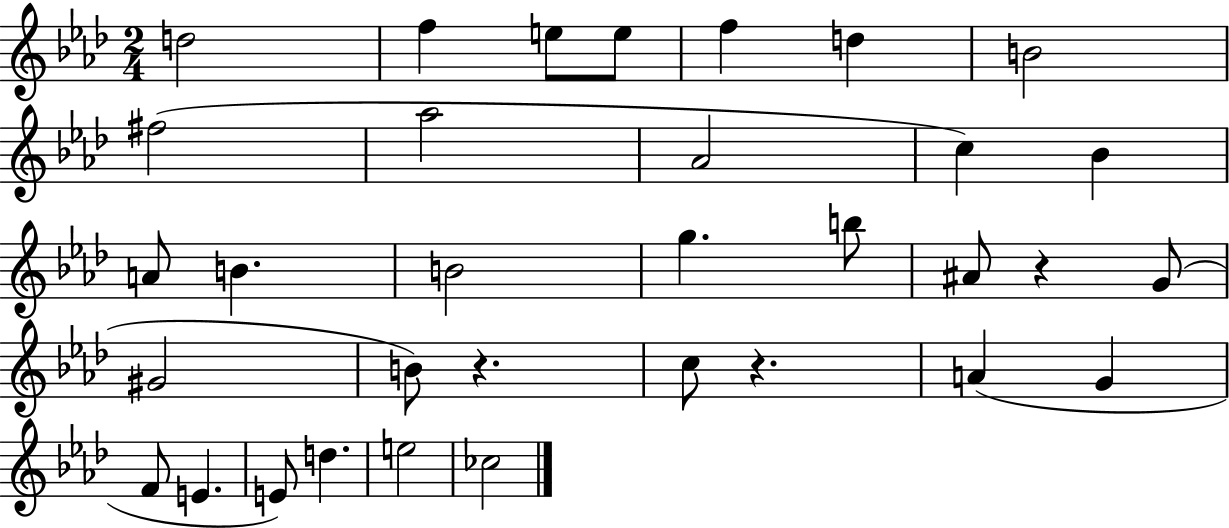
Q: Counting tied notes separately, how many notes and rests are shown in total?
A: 33